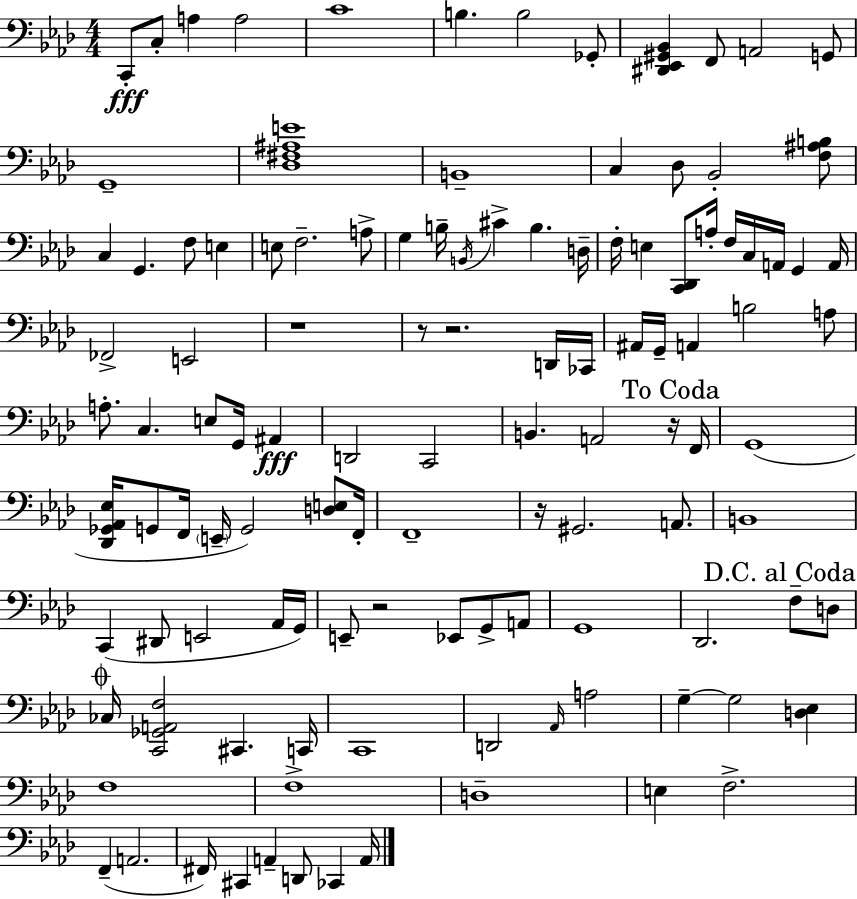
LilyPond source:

{
  \clef bass
  \numericTimeSignature
  \time 4/4
  \key aes \major
  c,8-.\fff c8-. a4 a2 | c'1 | b4. b2 ges,8-. | <dis, ees, gis, bes,>4 f,8 a,2 g,8 | \break g,1-- | <des fis ais e'>1 | b,1-- | c4 des8 bes,2-. <f ais b>8 | \break c4 g,4. f8 e4 | e8 f2.-- a8-> | g4 b16-- \acciaccatura { b,16 } cis'4-> b4. d16-- | f16-. e4 <c, des,>8 a16-. f16 c16 a,16 g,4 a,16 | \break fes,2-> e,2 | r1 | r8 r2. d,16 ces,16 | ais,16 g,16-- a,4 b2 a8 | \break a8.-. c4. e8 g,16 ais,4\fff | d,2 c,2 | b,4. a,2 r16 f,16 | \once \override Score.RehearsalMark.break-visibility = #begin-of-line-invisible \once \override Score.RehearsalMark.self-alignment-X = #RIGHT \mark "To Coda" g,1( | \break <des, ges, aes, ees>16 g,8 f,16 \parenthesize e,16-- g,2) <d e>8 f,16-. | f,1-- | r16 gis,2. a,8. | b,1 | \break c,4( dis,8 e,2 aes,16 g,16) | e,8-- r2 ees,8 g,8-> a,8 | g,1 | des,2. f8-- d8 | \break \once \override Score.RehearsalMark.break-visibility = #begin-of-line-invisible \once \override Score.RehearsalMark.self-alignment-X = #RIGHT \mark "D.C. al Coda" <>^\markup { \musicglyph "scripts.coda" } ces16 <c, ges, a, f>2 cis,4. c,16 | c,1 | d,2 \grace { aes,16 } a2 | g4--~ g2 <d ees>4 | \break f1 | f1-> | d1-- | e4 f2.-> | \break f,4--( a,2. | fis,16) cis,4 a,4-- d,8 ces,4 a,16 | \bar "|."
}